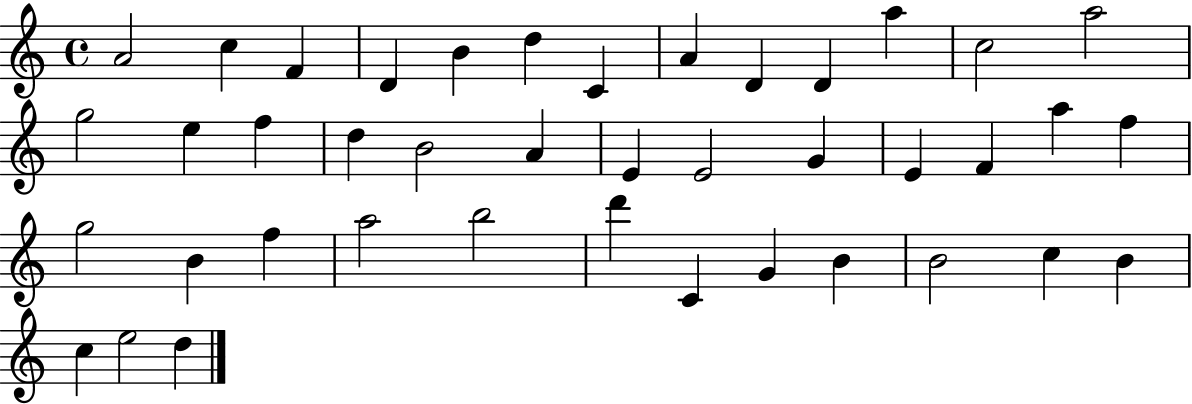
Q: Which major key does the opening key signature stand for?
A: C major